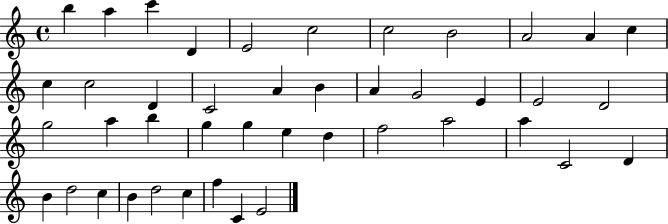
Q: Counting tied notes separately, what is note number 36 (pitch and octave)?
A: D5